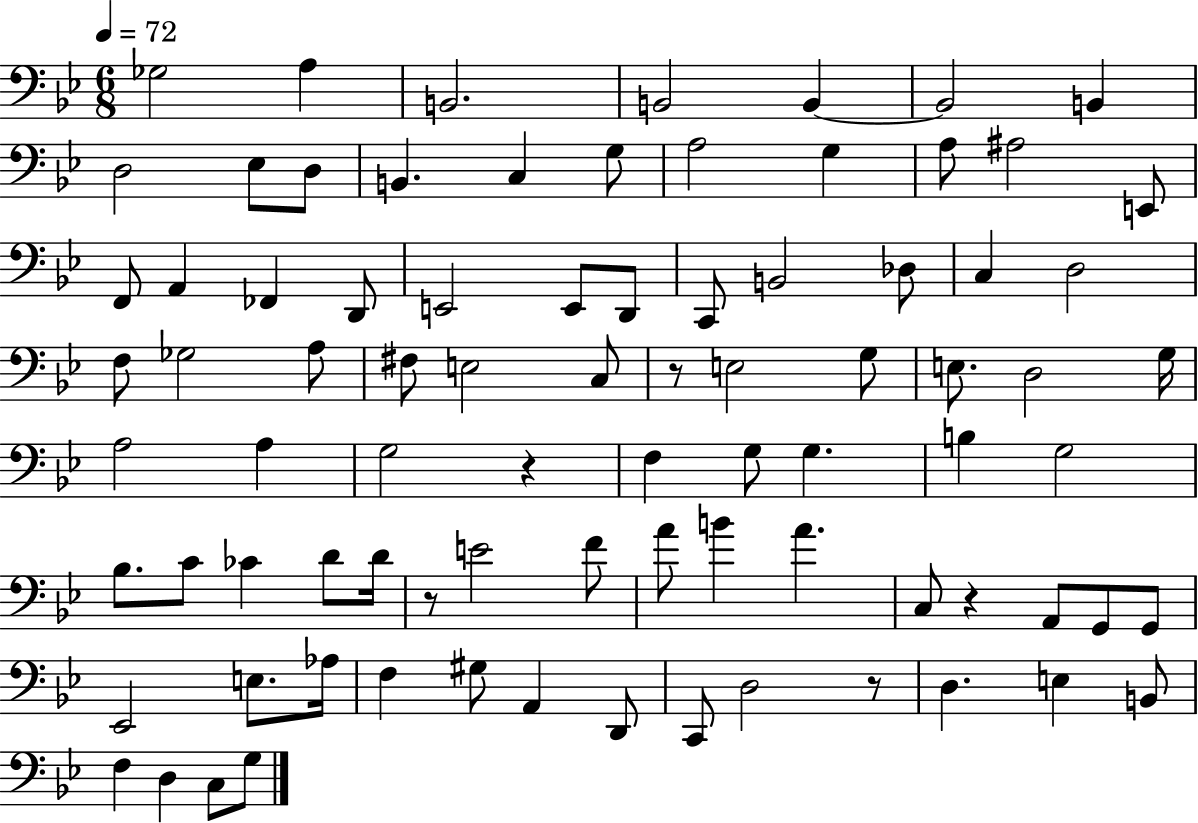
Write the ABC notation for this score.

X:1
T:
M:6/8
L:1/8
Q:1/4=72
K:Bb clef=bass
_G,4 A,2 | =B,,6 | =B,,4 =B,,2- | =B,,4 =B,,2 |
D,4 E, D, | =B,,3 C,2 G, | A,4 G,2 | A, ^A,4 =E,, |
F,, A,,2 _F,,2 D,, | =E,,4 =E,, D,, | C,, =B,,4 _D, | C,2 D,4 |
F, _G,4 A, | ^F, =E,4 C, | z =E,4 G, | =E,3/2 D,4 G,/2 |
A,4 A,2 | G,4 z2 | F,2 G, G,3 | =B,2 G,4 |
B,3/2 C _C2 D D/2 | z =E4 F | A =B2 A3 | C, z2 A,, G,, G,, |
E,,4 =E,3/2 _A,/2 | F,2 ^G, A,,2 D,, | C,, D,4 z | D,3 =E,2 =B,, |
F,2 D,2 C, G, |]